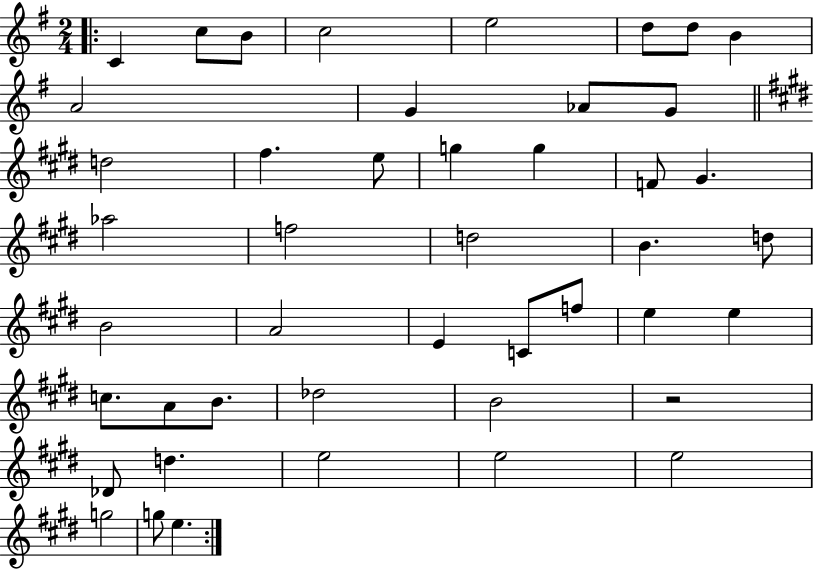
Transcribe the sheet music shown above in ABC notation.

X:1
T:
M:2/4
L:1/8
K:G
|: C2 c B | c4 | e4 | d d B2 |
A4 | G2 _A G ||
K:E
=d4 | f3 e | =g2 =g2 | =F G3 |
_a4 | =f4 | =d4 | B3 =d |
B4 | A4 | E2 =C =f | e2 e2 |
=c3/2 A B3/2 | _d4 | B4 | z4 |
_D =d3 | e4 | e4 | e4 |
=g4 | =g e3 :|